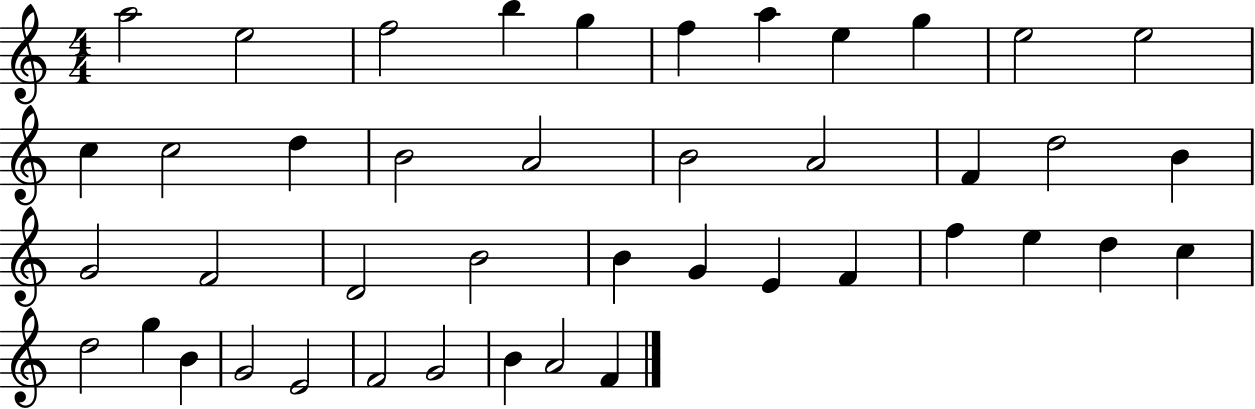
{
  \clef treble
  \numericTimeSignature
  \time 4/4
  \key c \major
  a''2 e''2 | f''2 b''4 g''4 | f''4 a''4 e''4 g''4 | e''2 e''2 | \break c''4 c''2 d''4 | b'2 a'2 | b'2 a'2 | f'4 d''2 b'4 | \break g'2 f'2 | d'2 b'2 | b'4 g'4 e'4 f'4 | f''4 e''4 d''4 c''4 | \break d''2 g''4 b'4 | g'2 e'2 | f'2 g'2 | b'4 a'2 f'4 | \break \bar "|."
}